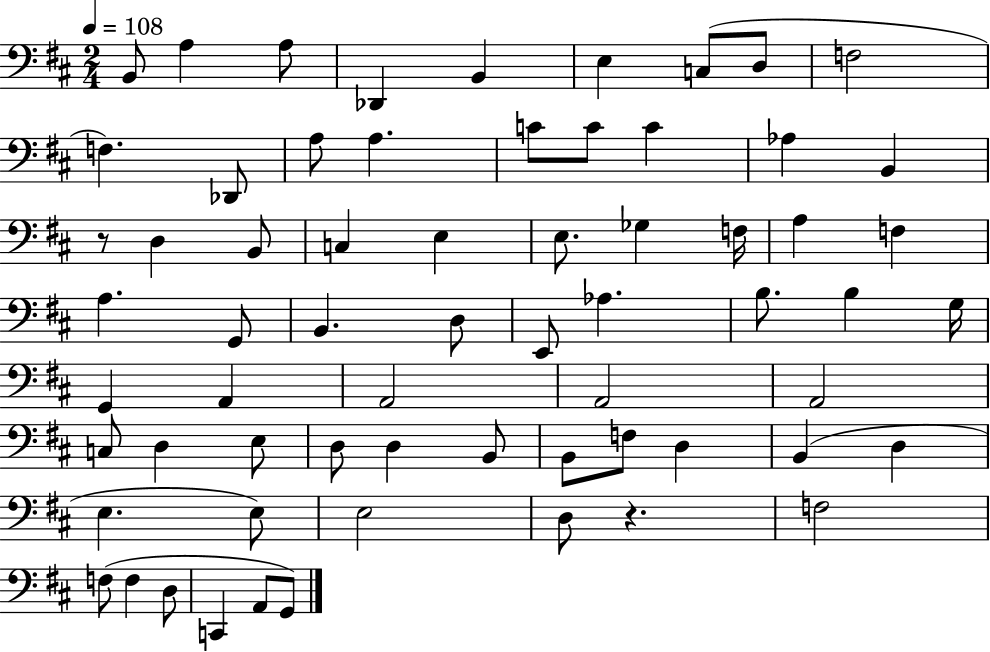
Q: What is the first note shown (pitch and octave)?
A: B2